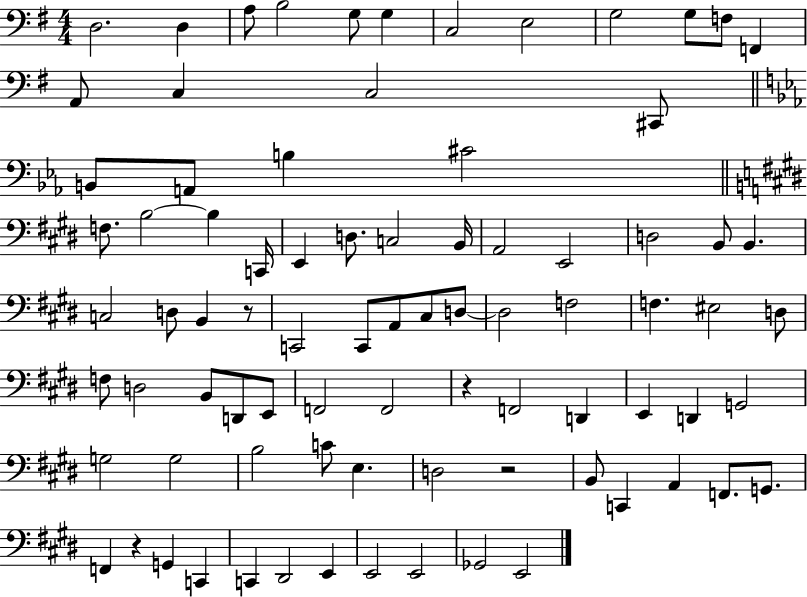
{
  \clef bass
  \numericTimeSignature
  \time 4/4
  \key g \major
  d2. d4 | a8 b2 g8 g4 | c2 e2 | g2 g8 f8 f,4 | \break a,8 c4 c2 cis,8 | \bar "||" \break \key c \minor b,8 a,8 b4 cis'2 | \bar "||" \break \key e \major f8. b2~ b4 c,16 | e,4 d8. c2 b,16 | a,2 e,2 | d2 b,8 b,4. | \break c2 d8 b,4 r8 | c,2 c,8 a,8 cis8 d8~ | d2 f2 | f4. eis2 d8 | \break f8 d2 b,8 d,8 e,8 | f,2 f,2 | r4 f,2 d,4 | e,4 d,4 g,2 | \break g2 g2 | b2 c'8 e4. | d2 r2 | b,8 c,4 a,4 f,8. g,8. | \break f,4 r4 g,4 c,4 | c,4 dis,2 e,4 | e,2 e,2 | ges,2 e,2 | \break \bar "|."
}